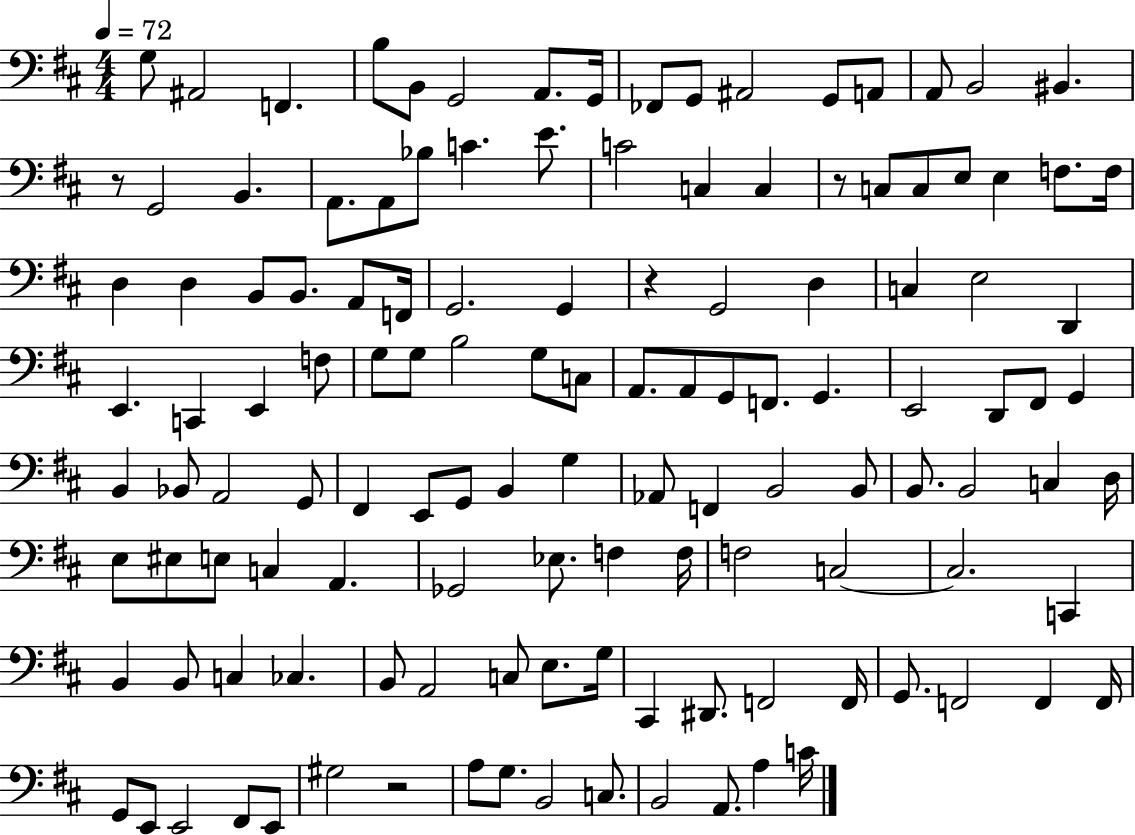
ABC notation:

X:1
T:
M:4/4
L:1/8
Q:1/4=72
K:D clef=bass
G, ^A,,4 =F,,3 | B, B,, G,,4 A,,3/2 G,,/2 | _F,, G,, ^A,,4 G,, =A,, | A,, B,,4 ^B,,3 |
z G,,4 B,,3 | A,,3/2 A,, _B, =C3 E3/2 | =C4 =C,2 =C,2 | z =C, =C, E, E,2 =F,3/2 =F,/2 |
D,2 D,2 B,, B,,3/2 A,, =F,,/2 | G,,6 G,,2 | z2 G,,4 D,2 | =C,2 E,4 D,,2 |
E,,3 =C,,2 E,,2 =F, | G, G, B,4 G, =C, | A,,3/2 A,, G,, =F,,3/2 G,,3 | E,,4 D,, F,, G,,2 |
B,,2 _B,, A,,4 G,, | F,,2 E,, G,, B,,2 G,2 | _A,, =F,,2 B,,4 B,, | B,,3/2 B,,4 =C,2 D,/2 |
E, ^E, =E, =C,2 A,,3 | _G,,4 _E,3/2 =F,2 =F,/2 | =F,4 =C,4- | =C,6 =C,,2 |
B,,2 B,, =C,2 _C,3 | B,, A,,4 =C, E,3/2 G,/2 | C,,2 ^D,,3/2 =F,,4 =F,,/2 | G,,3/2 =F,,4 =F,,2 =F,,/2 |
G,, E,, E,,4 F,, E,, | ^G,4 z4 | A, G,3/2 B,,4 =C,3/2 | B,,4 A,,3/2 A,2 =C/2 |]